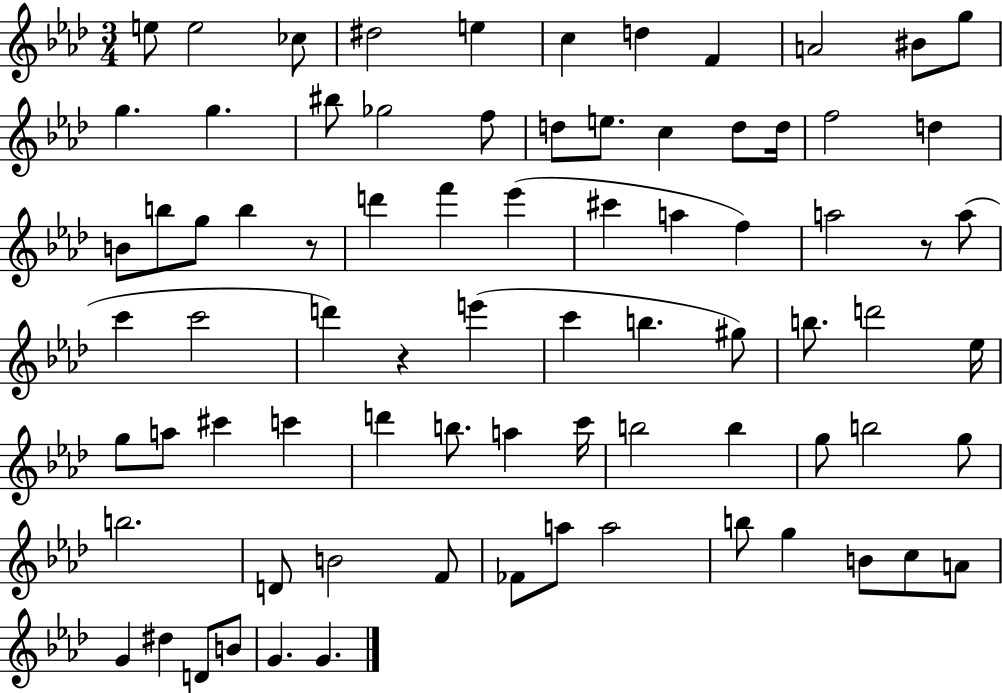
{
  \clef treble
  \numericTimeSignature
  \time 3/4
  \key aes \major
  e''8 e''2 ces''8 | dis''2 e''4 | c''4 d''4 f'4 | a'2 bis'8 g''8 | \break g''4. g''4. | bis''8 ges''2 f''8 | d''8 e''8. c''4 d''8 d''16 | f''2 d''4 | \break b'8 b''8 g''8 b''4 r8 | d'''4 f'''4 ees'''4( | cis'''4 a''4 f''4) | a''2 r8 a''8( | \break c'''4 c'''2 | d'''4) r4 e'''4( | c'''4 b''4. gis''8) | b''8. d'''2 ees''16 | \break g''8 a''8 cis'''4 c'''4 | d'''4 b''8. a''4 c'''16 | b''2 b''4 | g''8 b''2 g''8 | \break b''2. | d'8 b'2 f'8 | fes'8 a''8 a''2 | b''8 g''4 b'8 c''8 a'8 | \break g'4 dis''4 d'8 b'8 | g'4. g'4. | \bar "|."
}